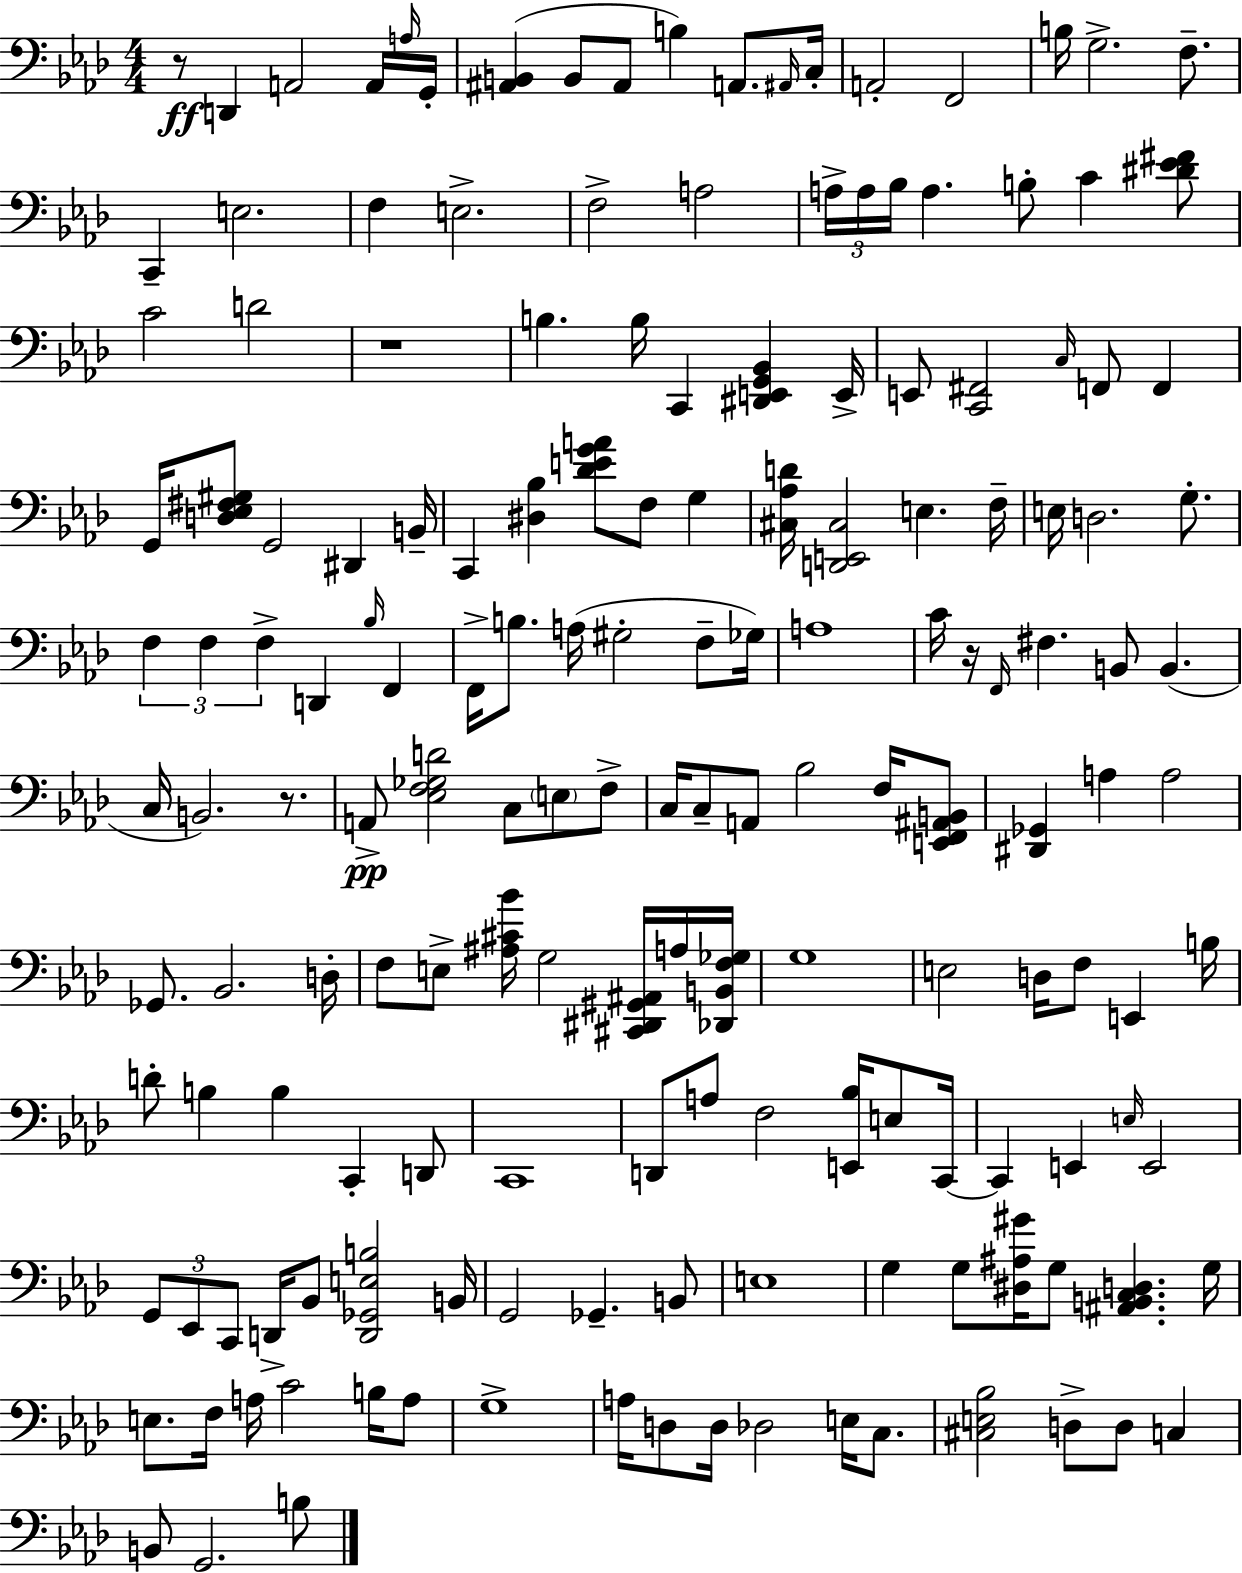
R/e D2/q A2/h A2/s {A3/s} G2/s [A#2,B2]/q B2/e A#2/e B3/q A2/e. {A#2/s} C3/s A2/h F2/h B3/s G3/h. F3/e. C2/q E3/h. F3/q E3/h. F3/h A3/h 3(A3/s A3/s Bb3/s) A3/q. B3/e C4/q [D#4,Eb4,F#4]/e C4/h D4/h R/w B3/q. B3/s C2/q [D#2,E2,G2,Bb2]/q E2/s E2/e [C2,F#2]/h {C3/s} F2/e F2/q G2/s [D3,Eb3,F#3,G#3]/e G2/h D#2/q B2/s C2/q [D#3,Bb3]/q [Db4,E4,G4,A4]/e F3/e G3/q [C#3,Ab3,D4]/s [D2,E2,C#3]/h E3/q. F3/s E3/s D3/h. G3/e. 3(F3/q F3/q F3/q) D2/q {Bb3/s} F2/q F2/s B3/e. A3/s G#3/h F3/e Gb3/s A3/w C4/s R/s {F2/s} F#3/q. B2/e B2/q. C3/s B2/h. R/e. A2/e [Eb3,F3,Gb3,D4]/h C3/e E3/e F3/e C3/s C3/e A2/e Bb3/h F3/s [E2,F2,A#2,B2]/e [D#2,Gb2]/q A3/q A3/h Gb2/e. Bb2/h. D3/s F3/e E3/e [A#3,C#4,Bb4]/s G3/h [C#2,D#2,G#2,A#2]/s A3/s [Db2,B2,F3,Gb3]/s G3/w E3/h D3/s F3/e E2/q B3/s D4/e B3/q B3/q C2/q D2/e C2/w D2/e A3/e F3/h [E2,Bb3]/s E3/e C2/s C2/q E2/q {E3/s} E2/h 3(G2/e Eb2/e C2/e) D2/s Bb2/e [D2,Gb2,E3,B3]/h B2/s G2/h Gb2/q. B2/e E3/w G3/q G3/e [D#3,A#3,G#4]/s G3/e [A#2,B2,C3,D3]/q. G3/s E3/e. F3/s A3/s C4/h B3/s A3/e G3/w A3/s D3/e D3/s Db3/h E3/s C3/e. [C#3,E3,Bb3]/h D3/e D3/e C3/q B2/e G2/h. B3/e